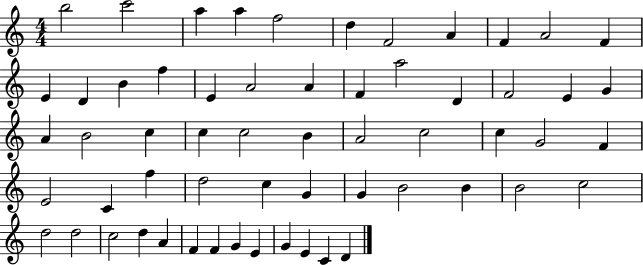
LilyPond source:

{
  \clef treble
  \numericTimeSignature
  \time 4/4
  \key c \major
  b''2 c'''2 | a''4 a''4 f''2 | d''4 f'2 a'4 | f'4 a'2 f'4 | \break e'4 d'4 b'4 f''4 | e'4 a'2 a'4 | f'4 a''2 d'4 | f'2 e'4 g'4 | \break a'4 b'2 c''4 | c''4 c''2 b'4 | a'2 c''2 | c''4 g'2 f'4 | \break e'2 c'4 f''4 | d''2 c''4 g'4 | g'4 b'2 b'4 | b'2 c''2 | \break d''2 d''2 | c''2 d''4 a'4 | f'4 f'4 g'4 e'4 | g'4 e'4 c'4 d'4 | \break \bar "|."
}